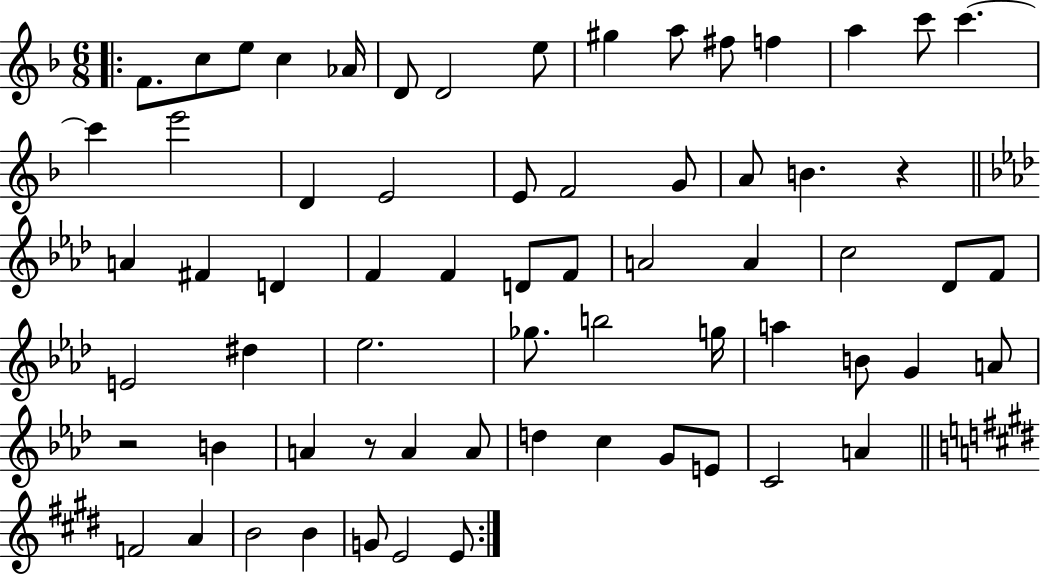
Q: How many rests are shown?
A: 3